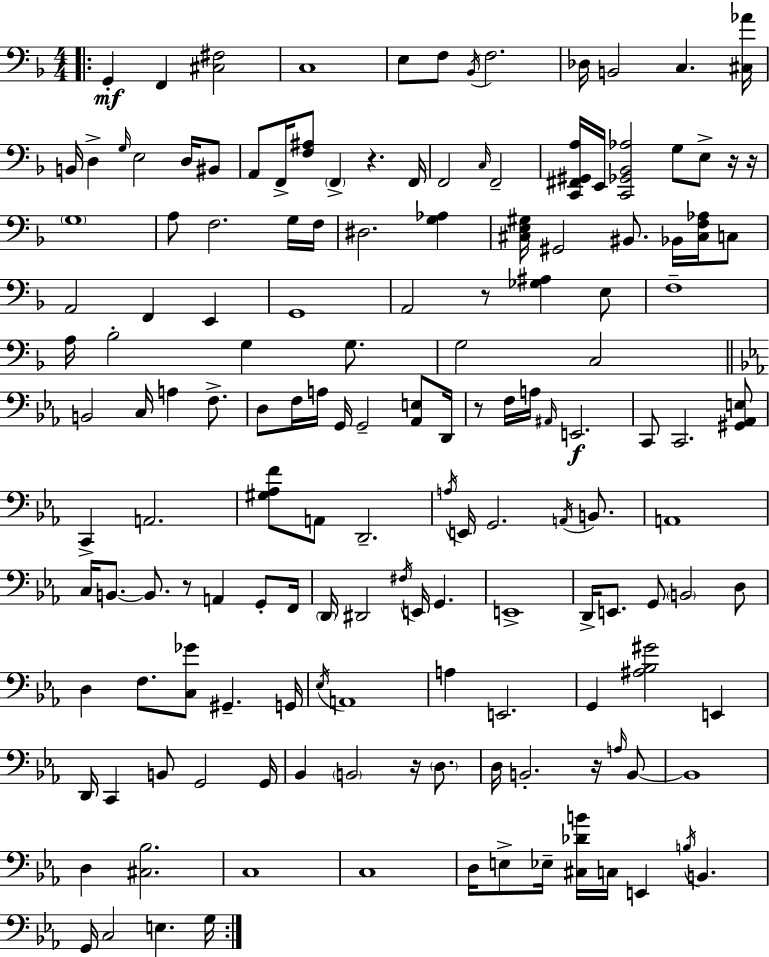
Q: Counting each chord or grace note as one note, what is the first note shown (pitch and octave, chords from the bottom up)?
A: G2